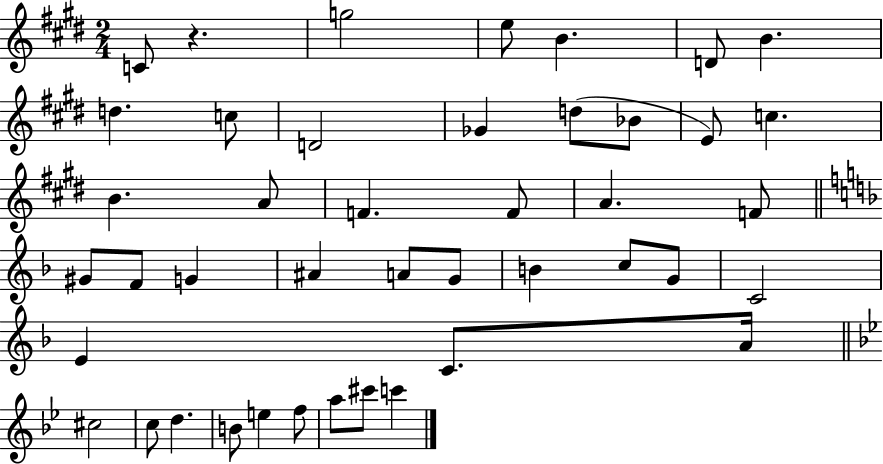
X:1
T:
M:2/4
L:1/8
K:E
=C z3 | =g4 | e B3 | =D B3 |
=d3 =c | =D4 | _G2 (=d _B | E) =c3 |
B3 A | =F3 =F | A3 =F ||
K:F
^G F =G2 | ^A2 =A G | =B2 c G | C4 |
E2 C3/2 A/2 ||
K:Bb
^c4 | c d3 | =B =e2 f | a ^c' =c'2 |]